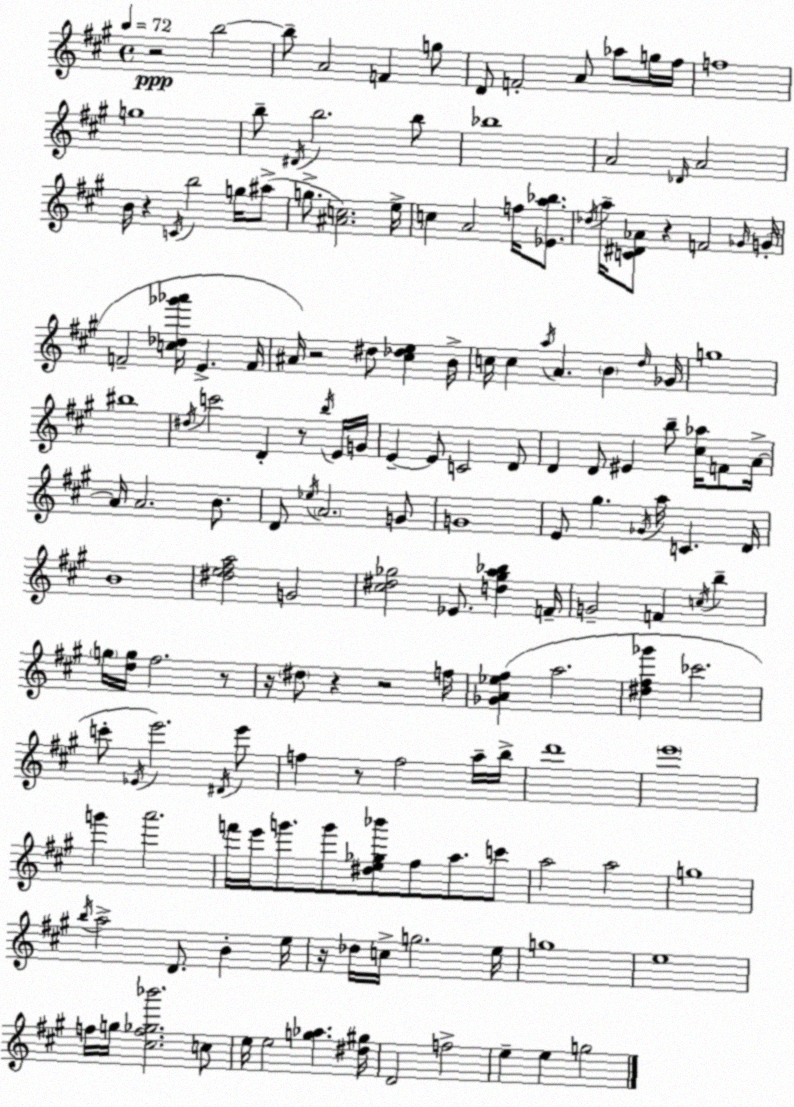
X:1
T:
M:C
L:1/8
Q:1/4=72
K:A
!ppp!z4 b4- | !tenuto!b A4 =F2 =g | D .=F4 A _a =g/2 ^f/2 | =f8 |
=g8 | !tenuto!b {/^D/2} b6 b | _b8 | A4 {_D/2} A4 |
B/2 z2 {/=C/2} b4 =g/2 (!accent!^a | !accent!=g3/2 [^A=c]6) !accent!e/2 | =c2 A4 =f/2 [_Ea_b]3/2 | {/_d/2} !tenuto!a/2 [=C^D_A] z2 =F4 {_G/2} (.=G/2 |
!tenuto!=F4 [=c_d_g'_a']/2 !accent!E3 =F/2 | ^A/2) z4 ^d [c_de]2 !accent!B/2 | =c/2 =c2 {/a/2} A3 B2 {d/2} _G/2 | =g8 |
^b8 | {/^d/2} =c'4 .=D2 z {/b/2} E/2 =G/2 | !tenuto!E2- E =C4 D | D2 D ^E2 !tenuto!b [c_a]/2 =F !accent!=A/2- |
A/2 A6 B3/2 | D {/_e/2} A6 =G | =G8 | E g3 {/_G/2} a/2 =C3 D/2 |
B8 | [^defa]4 =G4 | [c^d_g]4 _E3/2 [=d_ga_b]2 !tenuto!=F/2 | !tenuto!=G4 =F2 {/=c/2} !tenuto!b2 |
=g/2 [d=g]/2 f6 z | z/2 ^d z2 z4 =f/2 | ([_GA_ef]2 a6 | [^df_g']2 _c'6 |
.=c' {/_E/2} =e'6) {/^D/2} =e' | =f2 z =f4 !tenuto!a/2 !accent!b/2 | d'8 | e'8 |
=g'2 a'6 | =f'/2 e'/2 =g'3/2 =g' [^de_g_b'] ^f a3/2 =c' | a4 a4 | =g8 |
{/b/2} !accent!a4 D3/2 .B2 e/2 | z/2 _d/2 !accent!=c/2 =g6 e/2 | =g8 | e8 |
=f/2 =g/2 [c=f_g_b']6 =c | e/2 e4 [=g_a]3 [^d^g]/2 | D4 !accent!=f4 | !tenuto!e2 e2 =g4 |]